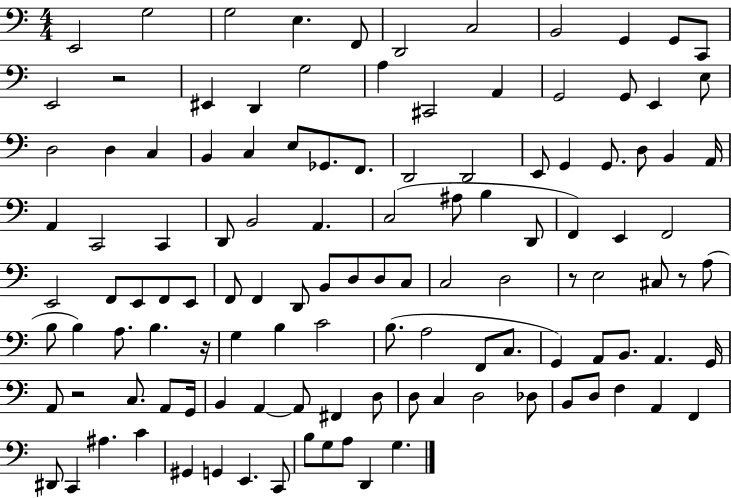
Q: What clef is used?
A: bass